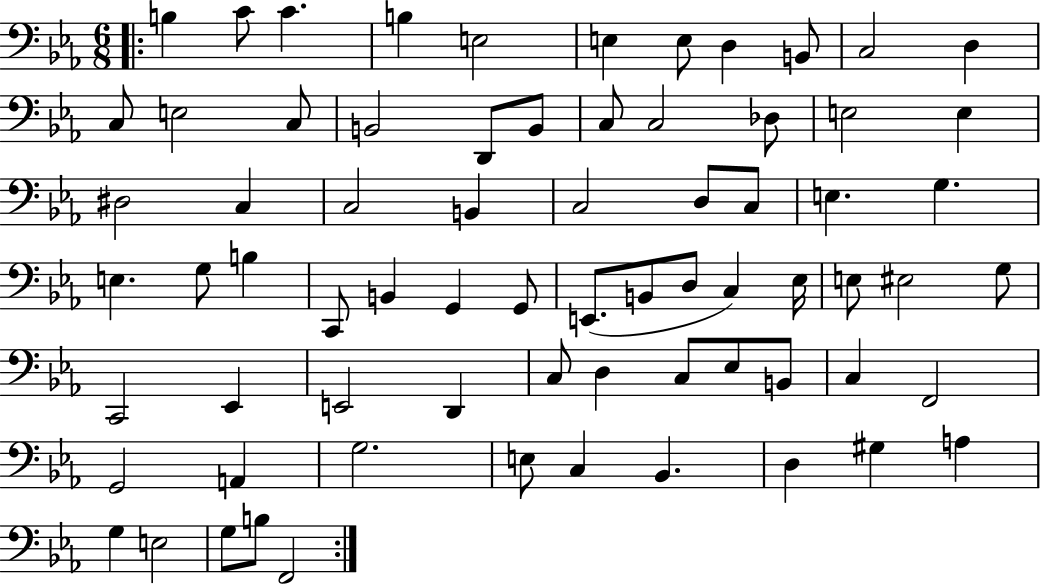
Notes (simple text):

B3/q C4/e C4/q. B3/q E3/h E3/q E3/e D3/q B2/e C3/h D3/q C3/e E3/h C3/e B2/h D2/e B2/e C3/e C3/h Db3/e E3/h E3/q D#3/h C3/q C3/h B2/q C3/h D3/e C3/e E3/q. G3/q. E3/q. G3/e B3/q C2/e B2/q G2/q G2/e E2/e. B2/e D3/e C3/q Eb3/s E3/e E#3/h G3/e C2/h Eb2/q E2/h D2/q C3/e D3/q C3/e Eb3/e B2/e C3/q F2/h G2/h A2/q G3/h. E3/e C3/q Bb2/q. D3/q G#3/q A3/q G3/q E3/h G3/e B3/e F2/h